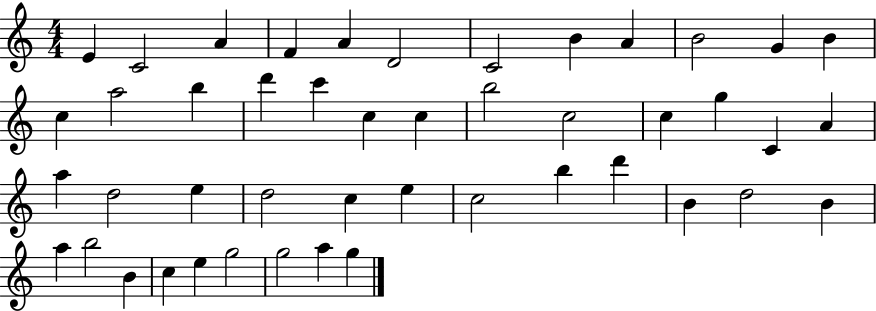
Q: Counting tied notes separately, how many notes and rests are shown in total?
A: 46